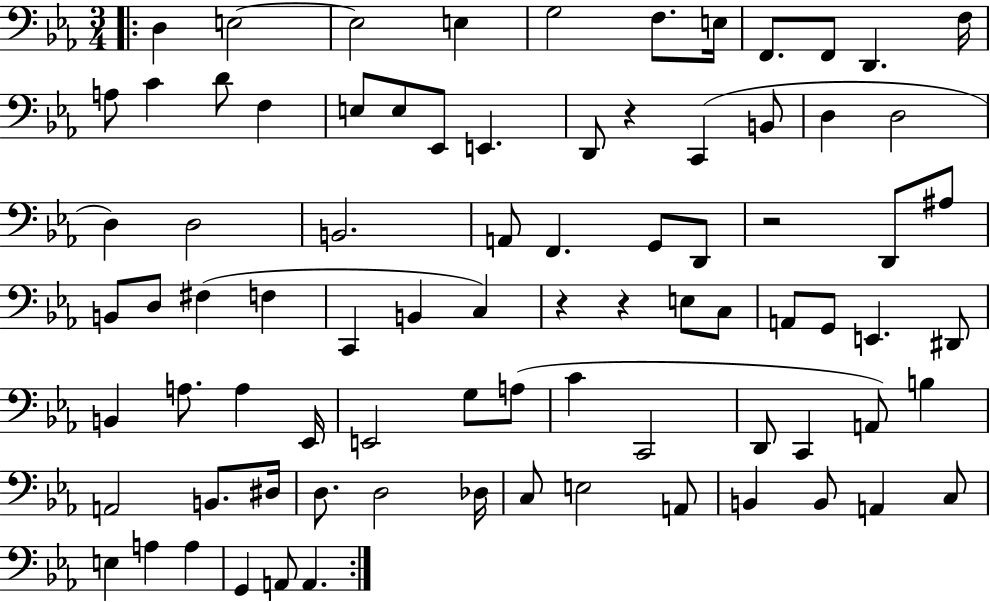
{
  \clef bass
  \numericTimeSignature
  \time 3/4
  \key ees \major
  \repeat volta 2 { \bar ".|:" d4 e2~ | e2 e4 | g2 f8. e16 | f,8. f,8 d,4. f16 | \break a8 c'4 d'8 f4 | e8 e8 ees,8 e,4. | d,8 r4 c,4( b,8 | d4 d2 | \break d4) d2 | b,2. | a,8 f,4. g,8 d,8 | r2 d,8 ais8 | \break b,8 d8 fis4( f4 | c,4 b,4 c4) | r4 r4 e8 c8 | a,8 g,8 e,4. dis,8 | \break b,4 a8. a4 ees,16 | e,2 g8 a8( | c'4 c,2 | d,8 c,4 a,8) b4 | \break a,2 b,8. dis16 | d8. d2 des16 | c8 e2 a,8 | b,4 b,8 a,4 c8 | \break e4 a4 a4 | g,4 a,8 a,4. | }
}